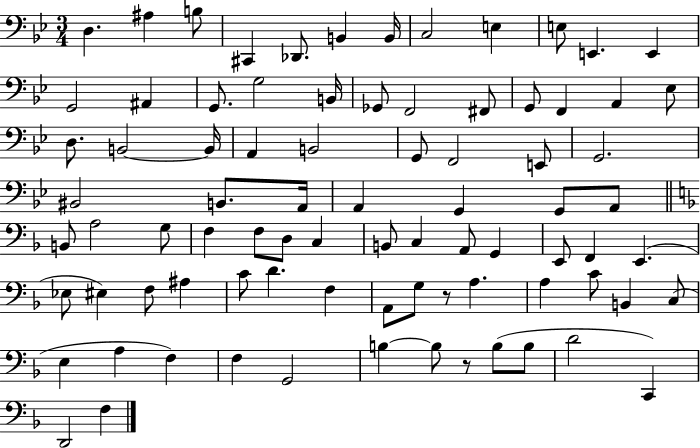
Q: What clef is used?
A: bass